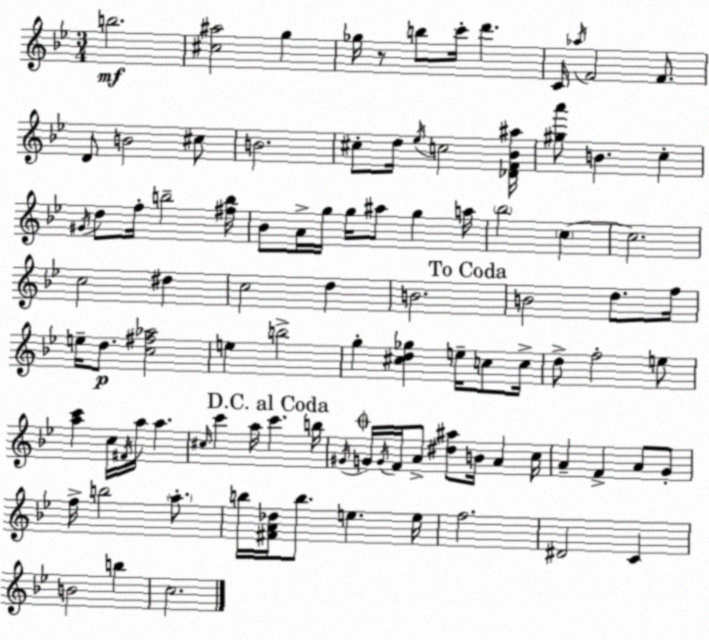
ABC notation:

X:1
T:
M:3/4
L:1/8
K:Gm
!mf!=b6 | [^c^a]4 g2 | _g/2 z =b .c'/2 d'3 | C/2 {/_a/2} F4 F3/2 |
D =B4 ^c | =B6 | .^c d/2 {/e/2} =c4 [_DFB^a]/2 | [^ga'] =B3 .c2 |
{/^G/2} d .f/2 !tenuto!=b4 [^f=b]/2 | B !accent!A/2 g/2 g/2 ^a g2 =a/2 | b4 c2- | c6 |
c4 ^d2 | c4 d2 | =B6 "^To Coda"| =B4 d3/2 f/2 |
!tenuto!=e/2 !p!d3/2 [c^f_a]4 | =e2 !accent!=b4 | .g2 [^cd_g]2 !tenuto!=e/2 =c !accent!=c/2 | !accent!d .f4 =e |
[ac']2 c/2 {/^F/2} a/2 a3 | {^c/2} =c'2 a/2 =c'3 =b/2 "^D.C. al Coda"| {/^G/2} !coda!=G/2 {/=G/2} F/2 !accent!A [^d^a] =B/2 =A2 c/2 | !tenuto!A2 !accent!F2 A .G |
!accent!f/2 =b4 .a3/2 | =b/2 [^FA_d]/2 =b3/2 =e3 =e/2 | f6 | ^D4 C2 |
=B4 =b2 | c6 |]